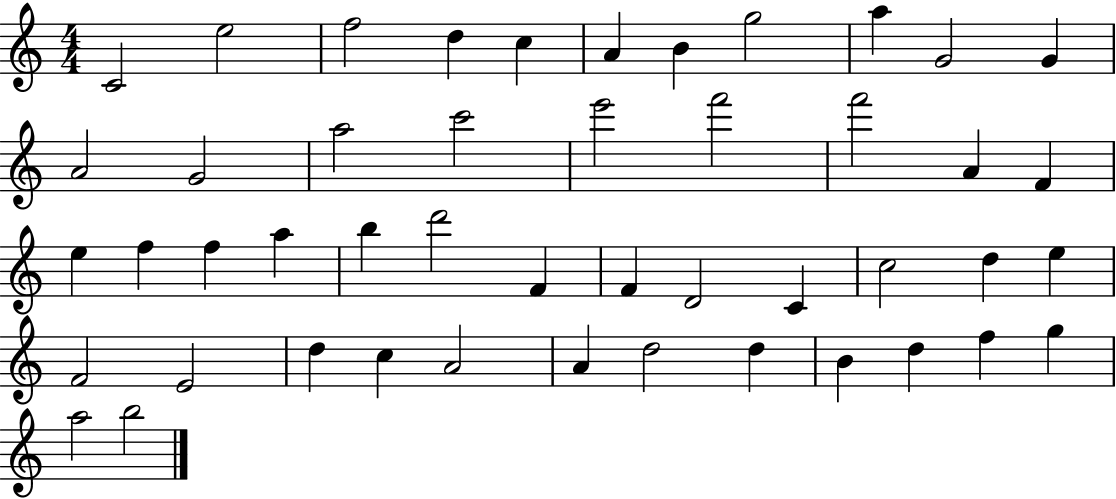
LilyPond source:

{
  \clef treble
  \numericTimeSignature
  \time 4/4
  \key c \major
  c'2 e''2 | f''2 d''4 c''4 | a'4 b'4 g''2 | a''4 g'2 g'4 | \break a'2 g'2 | a''2 c'''2 | e'''2 f'''2 | f'''2 a'4 f'4 | \break e''4 f''4 f''4 a''4 | b''4 d'''2 f'4 | f'4 d'2 c'4 | c''2 d''4 e''4 | \break f'2 e'2 | d''4 c''4 a'2 | a'4 d''2 d''4 | b'4 d''4 f''4 g''4 | \break a''2 b''2 | \bar "|."
}